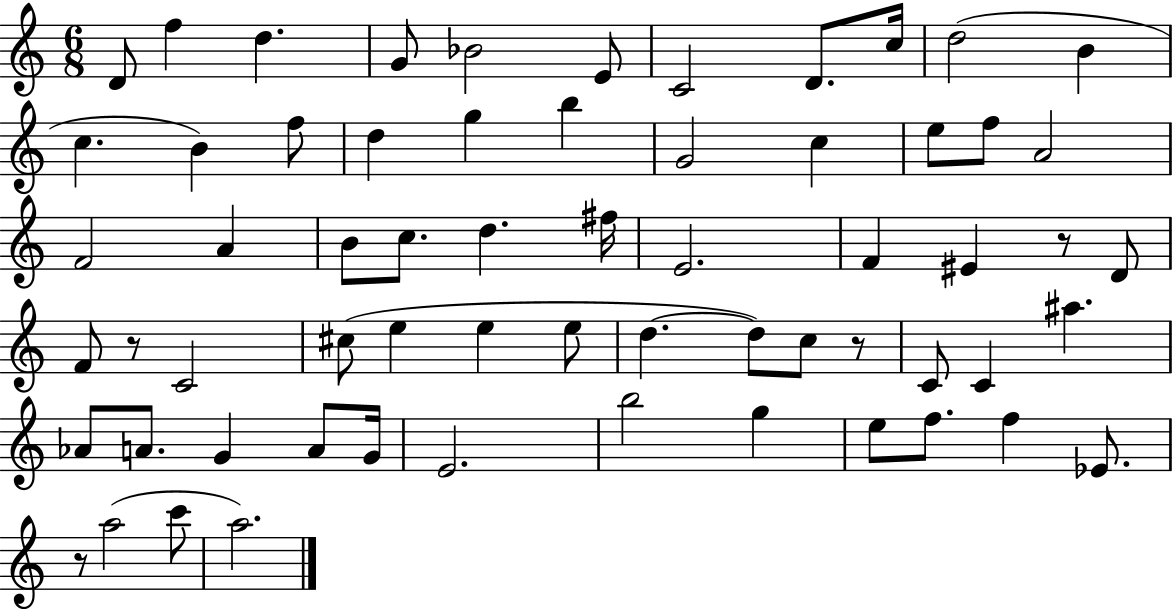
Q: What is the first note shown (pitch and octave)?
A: D4